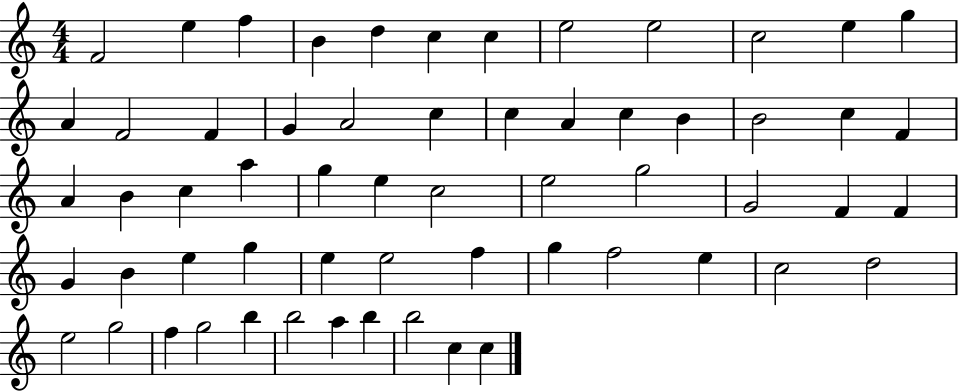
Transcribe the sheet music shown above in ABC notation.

X:1
T:
M:4/4
L:1/8
K:C
F4 e2 f2 | B2 d2 c2 c2 | e4 e4 | c4 e2 g2 |
A2 F4 F2 | G2 A4 c2 | c2 A2 c2 B2 | B4 c2 F2 |
A2 B2 c2 a2 | g2 e2 c4 | e4 g4 | G4 F2 F2 |
G2 B2 e2 g2 | e2 e4 f2 | g2 f4 e2 | c4 d4 |
e4 g4 | f2 g4 b2 | b4 a2 b2 | b4 c2 c2 |]